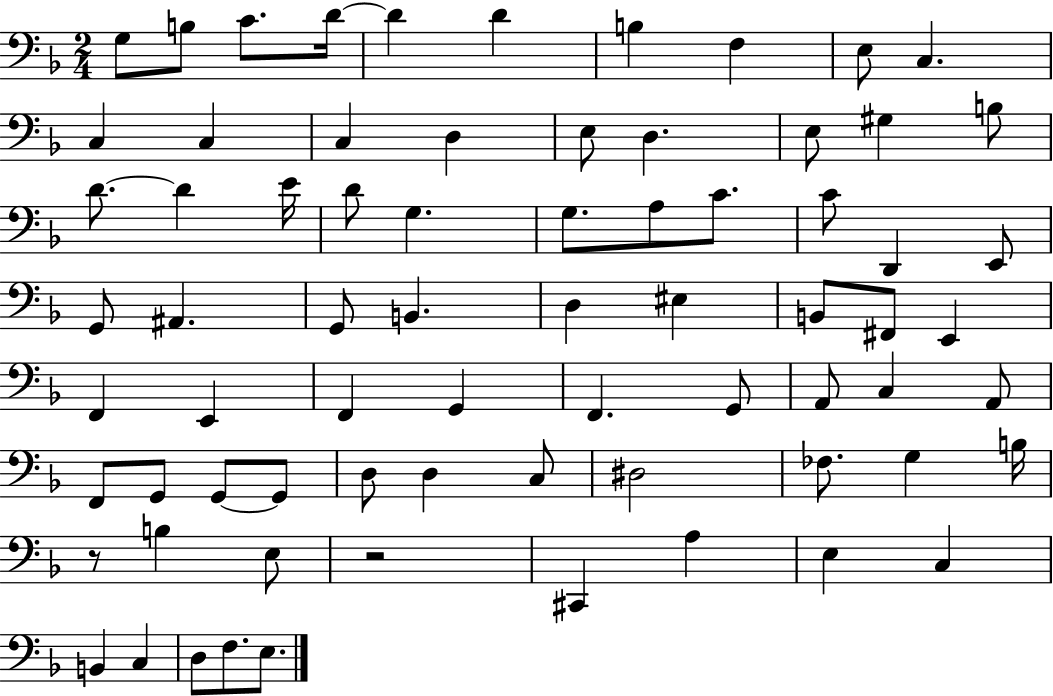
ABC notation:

X:1
T:
M:2/4
L:1/8
K:F clef=bass
G, =B, C3/2 D/2- | D2 D2 | =B,2 F,2 | E, C,3 |
C,2 C,2 | C,2 D,2 | E, D,3 | E, ^G,2 =B, |
D3/2- D2 E/2 | D G,3 | G,3/2 A, C3/2 | C D,,2 E,, |
G,, ^A,,3 | G,, =B,,3 | D,2 ^E,2 | =B,, ^F,, E,,2 |
F,,2 E,,2 | F,,2 G,,2 | F,,3 G,, | A,, C,2 A,, |
F,, G,, G,,- G,, | D, D,2 C, | ^D,4 | _F,3/2 G,2 =B,/2 |
z =B,2 E, | z4 | ^C,,2 A,2 | E,2 C,2 |
=B,,2 C,2 | D, F,3/2 E,3/2 |]